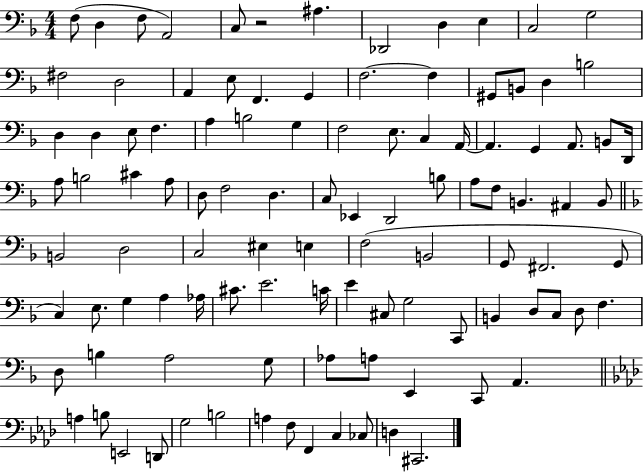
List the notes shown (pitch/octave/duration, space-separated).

F3/e D3/q F3/e A2/h C3/e R/h A#3/q. Db2/h D3/q E3/q C3/h G3/h F#3/h D3/h A2/q E3/e F2/q. G2/q F3/h. F3/q G#2/e B2/e D3/q B3/h D3/q D3/q E3/e F3/q. A3/q B3/h G3/q F3/h E3/e. C3/q A2/s A2/q. G2/q A2/e. B2/e D2/s A3/e B3/h C#4/q A3/e D3/e F3/h D3/q. C3/e Eb2/q D2/h B3/e A3/e F3/e B2/q. A#2/q B2/e B2/h D3/h C3/h E#3/q E3/q F3/h B2/h G2/e F#2/h. G2/e C3/q E3/e. G3/q A3/q Ab3/s C#4/e. E4/h. C4/s E4/q C#3/e G3/h C2/e B2/q D3/e C3/e D3/e F3/q. D3/e B3/q A3/h G3/e Ab3/e A3/e E2/q C2/e A2/q. A3/q B3/e E2/h D2/e G3/h B3/h A3/q F3/e F2/q C3/q Cb3/e D3/q C#2/h.